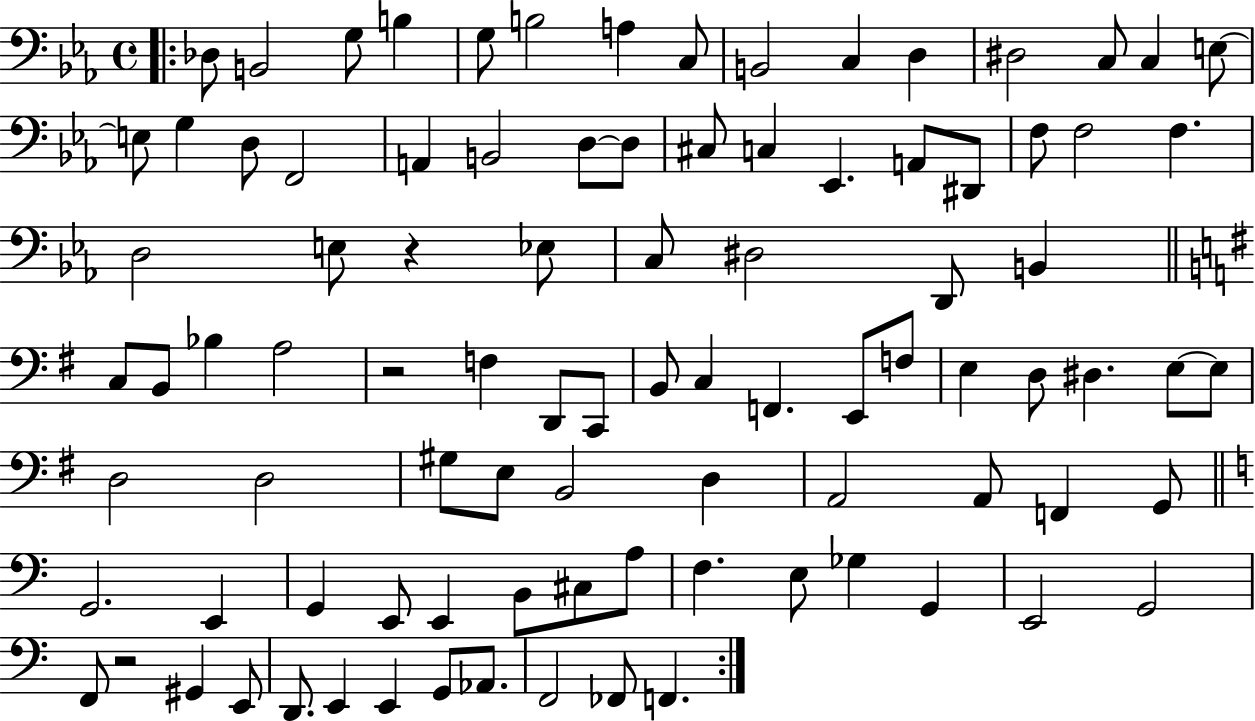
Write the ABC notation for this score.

X:1
T:
M:C
L:1/8
K:Eb clef=bass
|: _D, =B,,4 G, =B,2 | G, =B,4 =A,2 C, | =B,,4 C,2 D,2 | ^D,4 C, C,2 =E,- |
=E, G,2 D, F,,4 | =A,,2 =B,,4 D,- D, | ^C, =C,2 E,,3 =A,, ^D,, | F, F,4 F,3 |
D,4 =E, z2 _E, | C, ^D,4 =D,, =B,,2 ||
K:G clef=bass
C, B,, _B,2 A,4 | z4 =F,2 D,, C,, | B,, C,2 =F,,3 E,, =F, | E,2 D, ^D,3 E,- E, |
D,4 D,4 | ^G, E, B,,4 D,2 | A,,4 A,, =F,,2 G,, ||
K:Am clef=bass
G,,6 E,,2 | G,,2 E,, E,,2 B,, ^C, A, | F,3 E, _G,2 =G,,2 | E,,4 G,,4 |
F,, z4 ^G,,2 E,, | D,,3/2 E,,2 E,,2 G,, _A,,3/2 | F,,4 _F,, =F,,3 :|